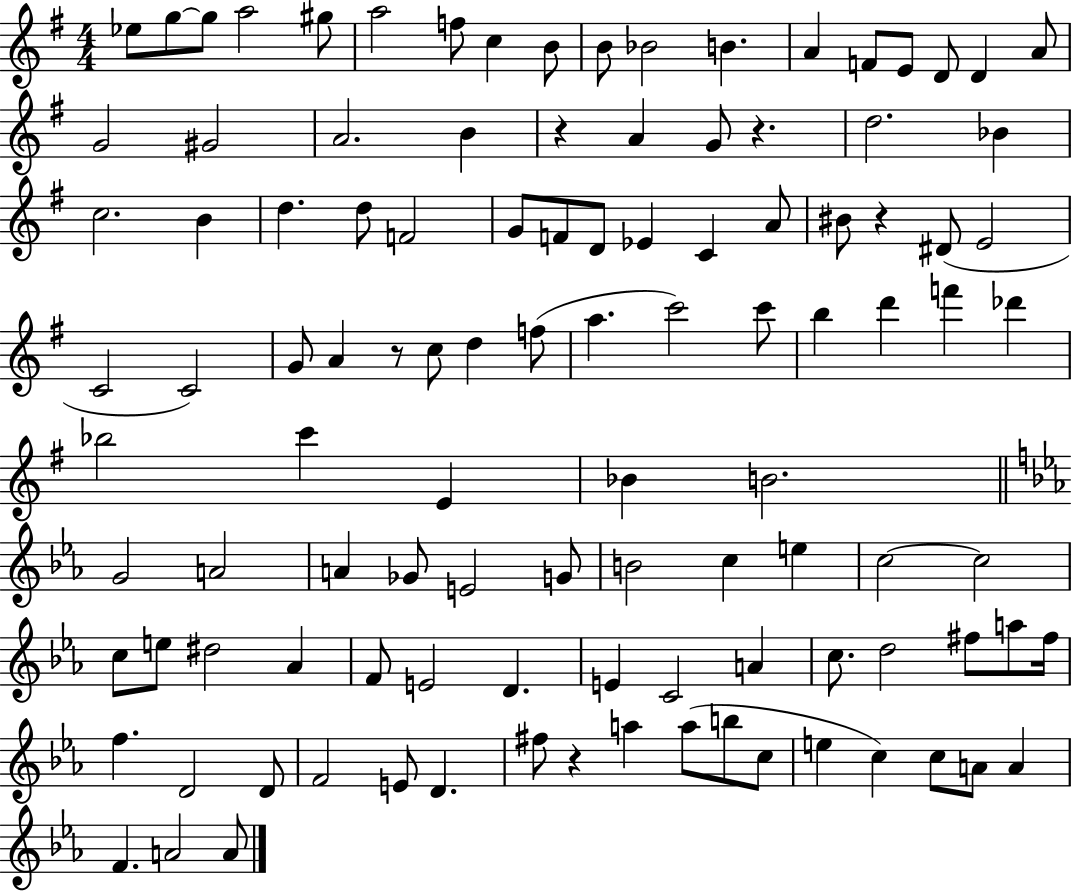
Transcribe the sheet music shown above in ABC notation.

X:1
T:
M:4/4
L:1/8
K:G
_e g- g a4 ^g | a4 =f c2 B | B _B4 =B3 | A2 =F E D D2 A |
G4 ^G4 | A6 B2 | z2 A2 G z3 | d6 _B2 |
c6 B2 | d3 d =F4 | G =F D _E2 C2 A | ^B z2 (^D E4 |
C4 C4) | G A2 z c d2 (=f | a3 c'4) c' | b2 d'2 =f'2 _d'2 |
_b4 c'2 E2 | _B2 =B6 ||
K:Eb
G4 =A4 | =A2 _G =E4 =G | =B4 c2 =e2 | c4- c4 |
c =e ^d4 A2 | F =E4 D3 | =E2 C4 =A2 | c3/2 d4 ^f =a ^f/2 |
f3 D4 D | F4 =E D3 | ^f z2 =a2 (=a =b c | =e2 c2) c =A =A2 |
F3 =A4 =A |]